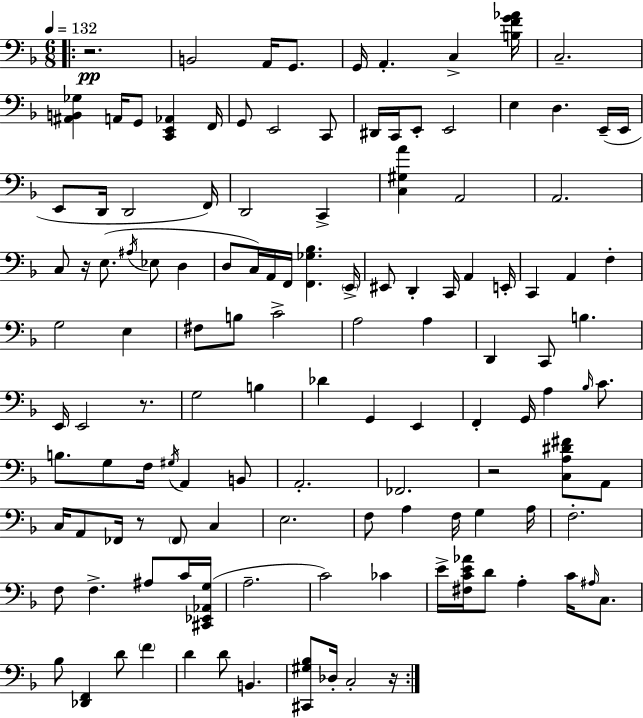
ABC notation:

X:1
T:
M:6/8
L:1/8
Q:1/4=132
K:Dm clef=bass
|: !pp!z6 | =B,,4 A,,/2 G,,3/2 | G,,/2 .A,,3 !accent!C,2 [=B,FG_A]/2 | !tenuto!C,6 |
[^A,,=B,,_G,]2 =A,,/2 =G,, [C,,E,,_A,,]2 F,,/2 | G,, E,,4 C,, | ^D,,/2 C,,/2 .E,, E,,4 | E,2 D,3 (!tenuto!E,,/2 E,,/2 |
E,, D,,/2 D,,4 F,,/2) | D,,4 !accent!C,,2 | [C,^G,A]2 A,,4 | A,,6 |
C, z/2 (E,3/2 {/^A,/2} _E, D,2 | D, C,/2) A,,/2 F,,/2 [F,,_G,B,]3 !accent!E,,/2 | ^E,, .D,,2 C,,/2 A,,2 .=E,,/2 | C,,2 A,,2 .F,2 |
G,4 E,2 | ^F, =B, !accent!C4 | A,4 A,2 | D,,2 C,, =B,3 |
E,,/2 E,,4 z3/2 | G,4 =B,2 | _D2 G,,2 E,,2 | .F,,2 G,,/2 A,2 {B,/2} C3/2 |
=B,3/2 G, F,/2 {/^G,/2} A,,2 =B,, | .A,,6 | _F,,6 | z4 [C,A,^D^F] A,, |
C,/2 A,, _F,,/2 z _F,, C,2 | E,6 | F, A,2 F,/2 G,2 A,/2 | .F,6 |
F, !accent!F,3 ^A, C/2 ([^C,,_E,,_A,,G,]/2 | !tenuto!A,6 | C4) _C2 | !accent!E/2 [^F,CE_A]/2 D .=A,2 C/2 {^A,/2} C,3/2 |
B, [_D,,F,,]2 =D F2 | D2 D =B,,3 | [^C,,^G,B,] ._D,/2 .=C,4 z/2 :|